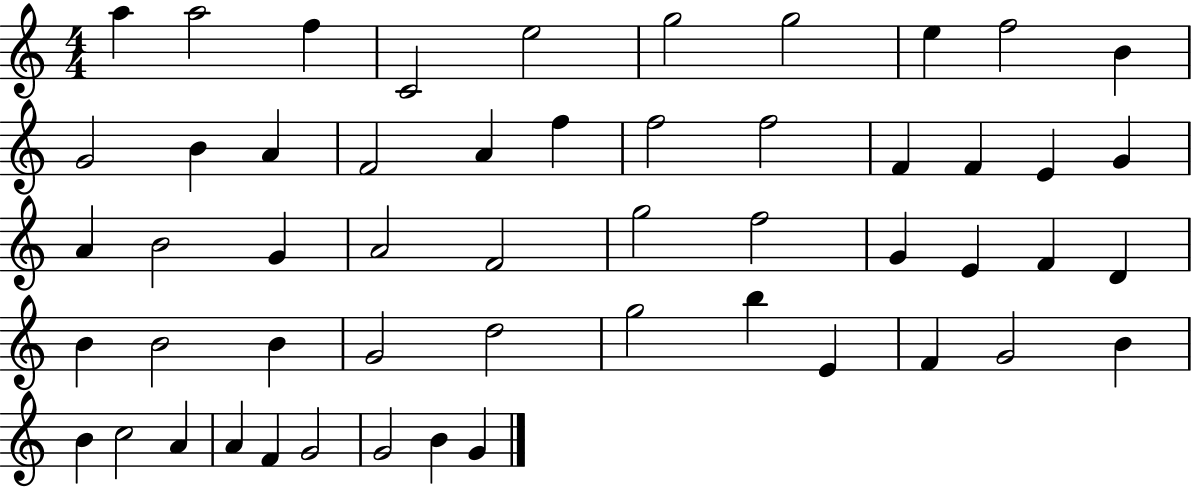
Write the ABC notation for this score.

X:1
T:
M:4/4
L:1/8
K:C
a2 a4 f2 | C4 e4 | g4 g4 | e2 f4 B2 |
G4 B2 A2 | F4 A2 f2 | f4 f4 | F2 F2 E2 G2 |
A2 B4 G2 | A4 F4 | g4 f4 | G2 E2 F2 D2 |
B2 B4 B2 | G4 d4 | g4 b2 E2 | F2 G4 B2 |
B2 c4 A2 | A2 F2 G4 | G4 B2 G2 |]